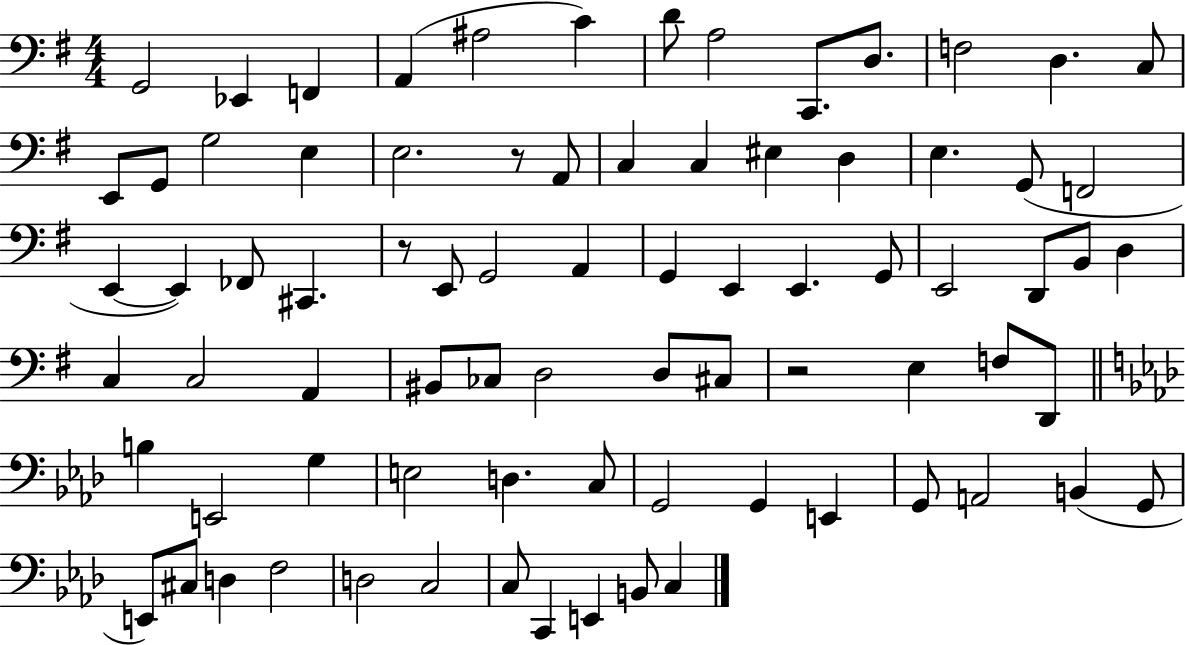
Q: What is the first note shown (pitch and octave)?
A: G2